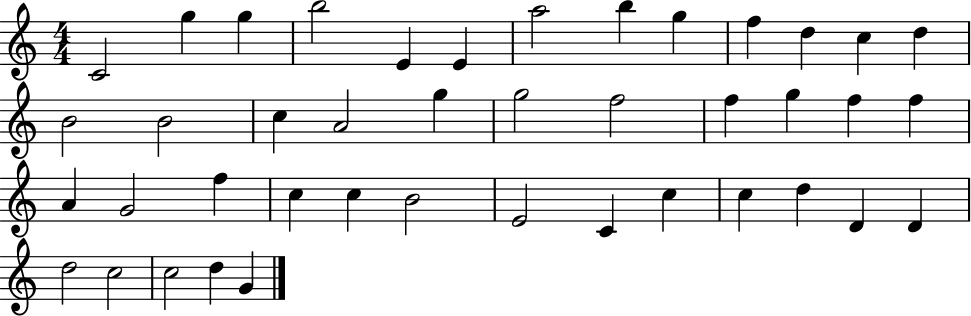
{
  \clef treble
  \numericTimeSignature
  \time 4/4
  \key c \major
  c'2 g''4 g''4 | b''2 e'4 e'4 | a''2 b''4 g''4 | f''4 d''4 c''4 d''4 | \break b'2 b'2 | c''4 a'2 g''4 | g''2 f''2 | f''4 g''4 f''4 f''4 | \break a'4 g'2 f''4 | c''4 c''4 b'2 | e'2 c'4 c''4 | c''4 d''4 d'4 d'4 | \break d''2 c''2 | c''2 d''4 g'4 | \bar "|."
}